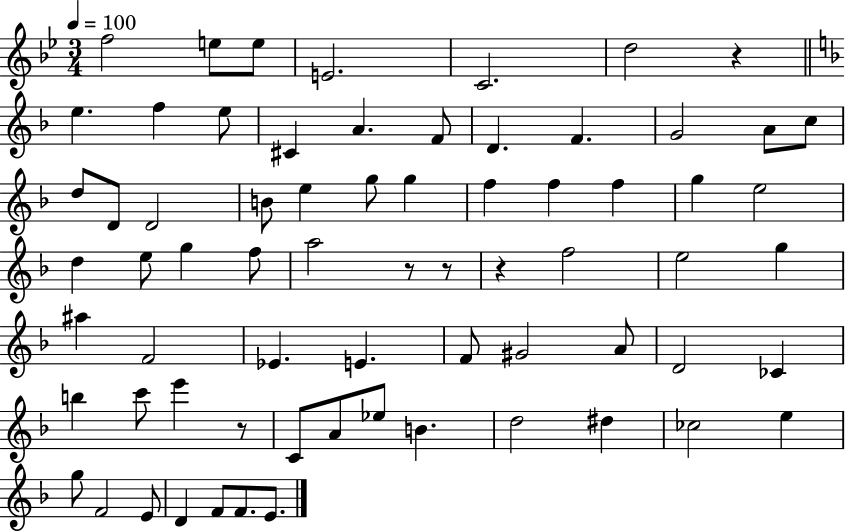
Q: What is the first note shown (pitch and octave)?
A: F5